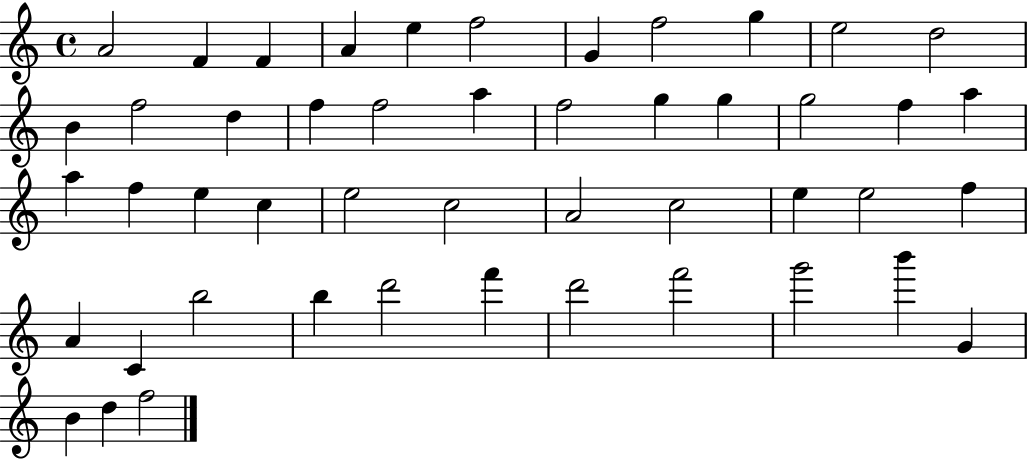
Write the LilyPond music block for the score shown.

{
  \clef treble
  \time 4/4
  \defaultTimeSignature
  \key c \major
  a'2 f'4 f'4 | a'4 e''4 f''2 | g'4 f''2 g''4 | e''2 d''2 | \break b'4 f''2 d''4 | f''4 f''2 a''4 | f''2 g''4 g''4 | g''2 f''4 a''4 | \break a''4 f''4 e''4 c''4 | e''2 c''2 | a'2 c''2 | e''4 e''2 f''4 | \break a'4 c'4 b''2 | b''4 d'''2 f'''4 | d'''2 f'''2 | g'''2 b'''4 g'4 | \break b'4 d''4 f''2 | \bar "|."
}